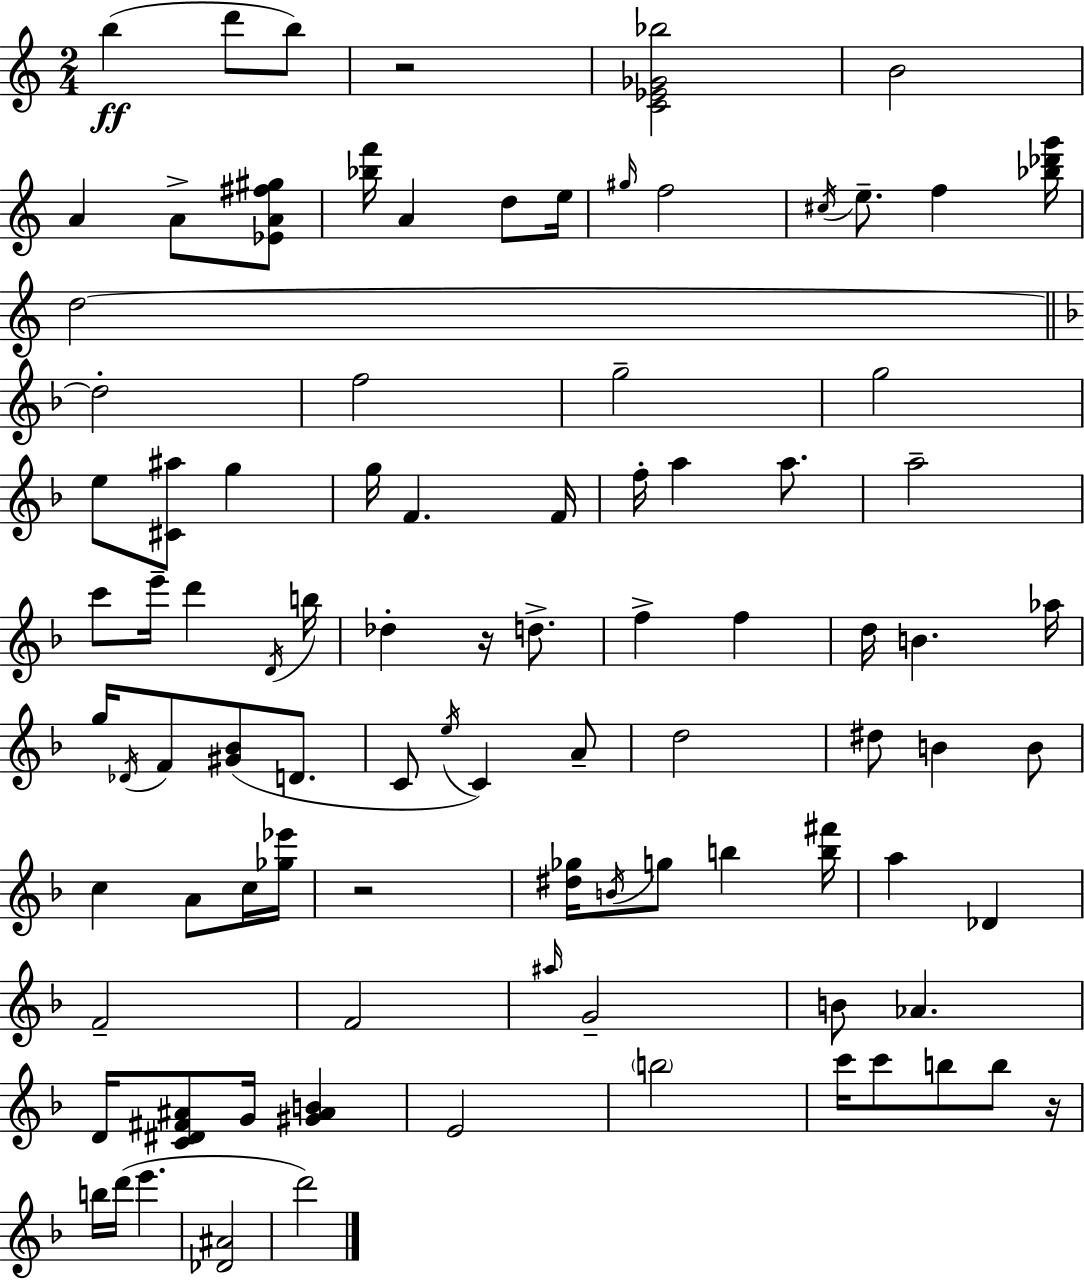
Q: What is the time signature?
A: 2/4